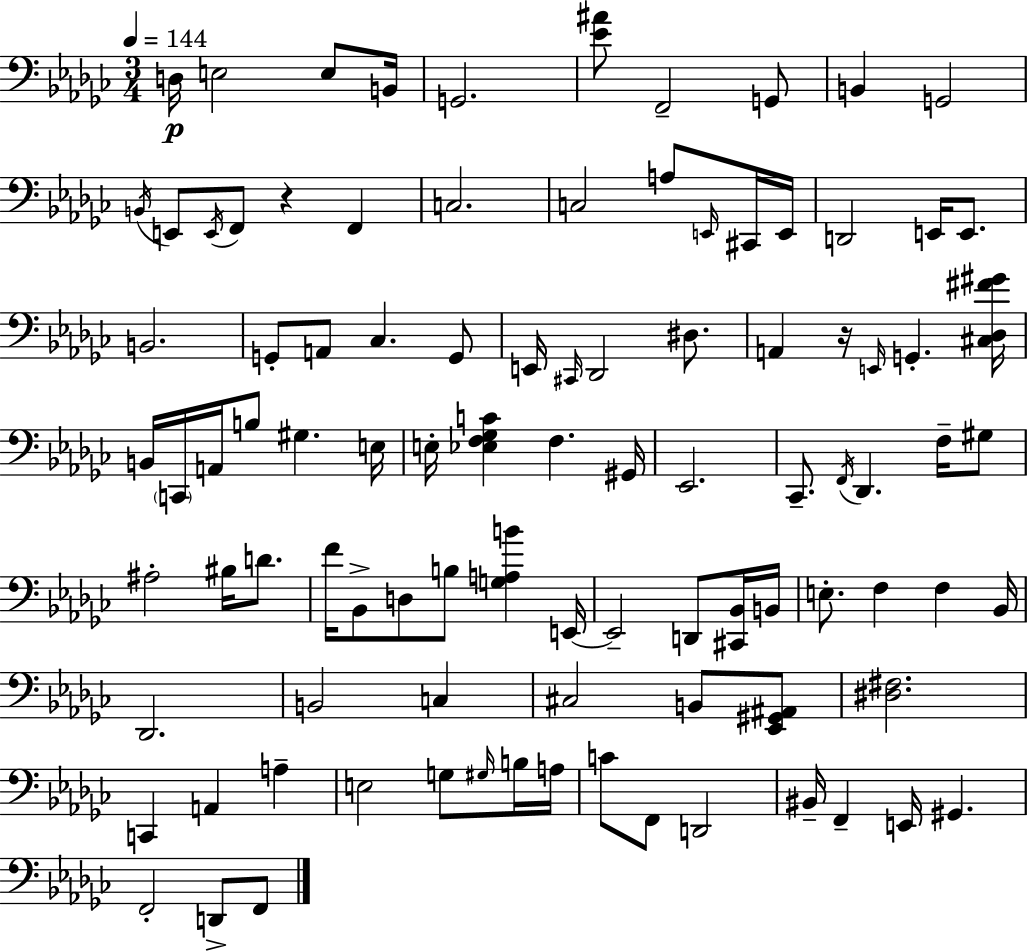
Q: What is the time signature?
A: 3/4